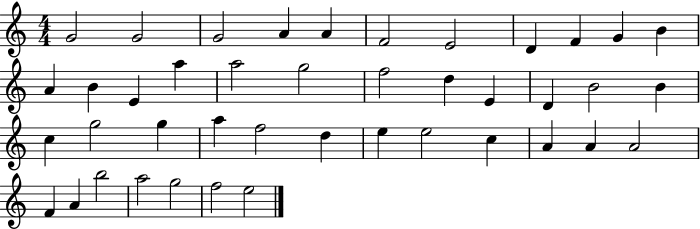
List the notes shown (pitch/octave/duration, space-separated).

G4/h G4/h G4/h A4/q A4/q F4/h E4/h D4/q F4/q G4/q B4/q A4/q B4/q E4/q A5/q A5/h G5/h F5/h D5/q E4/q D4/q B4/h B4/q C5/q G5/h G5/q A5/q F5/h D5/q E5/q E5/h C5/q A4/q A4/q A4/h F4/q A4/q B5/h A5/h G5/h F5/h E5/h